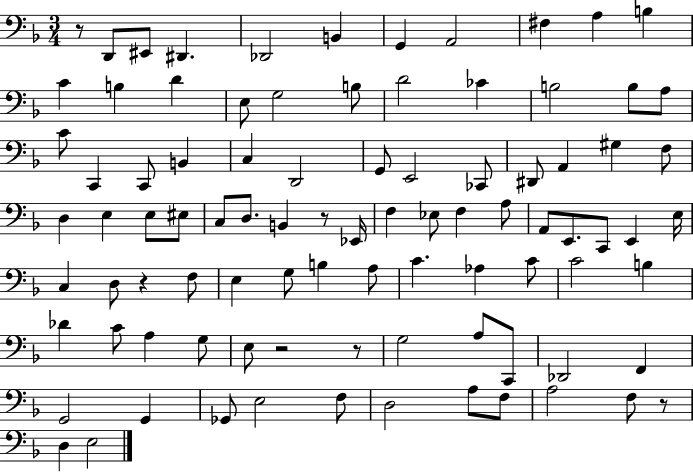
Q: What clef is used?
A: bass